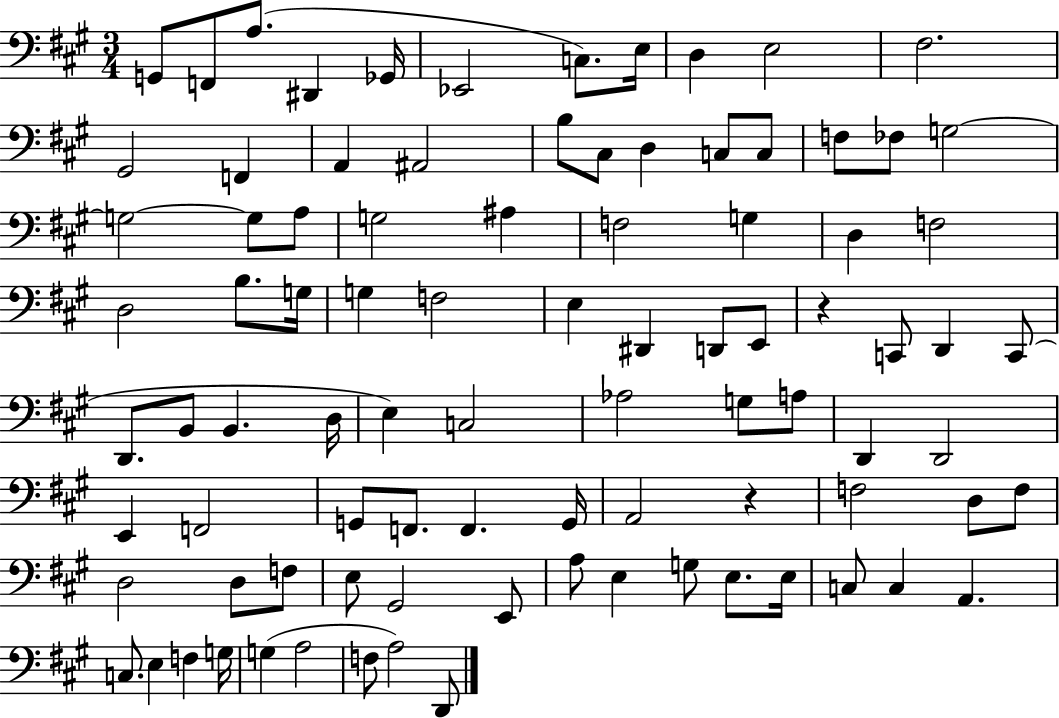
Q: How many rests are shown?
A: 2